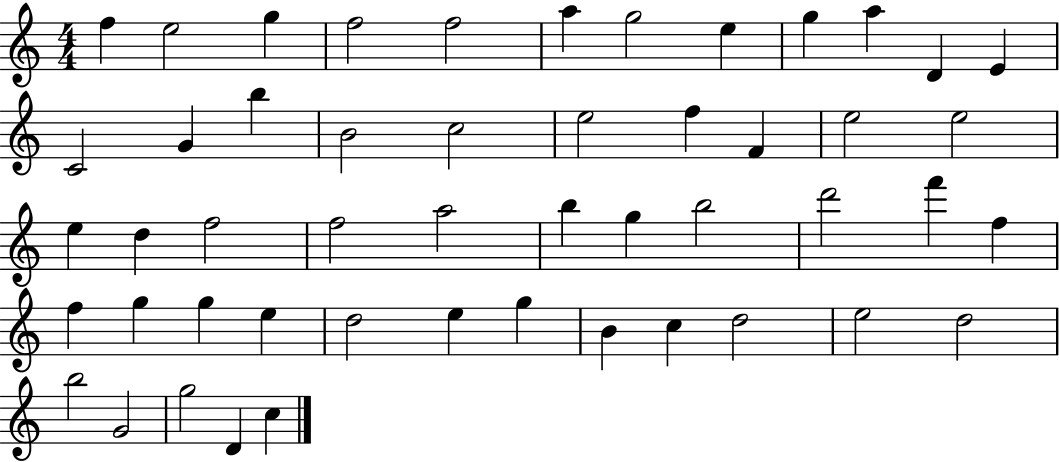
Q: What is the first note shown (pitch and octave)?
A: F5